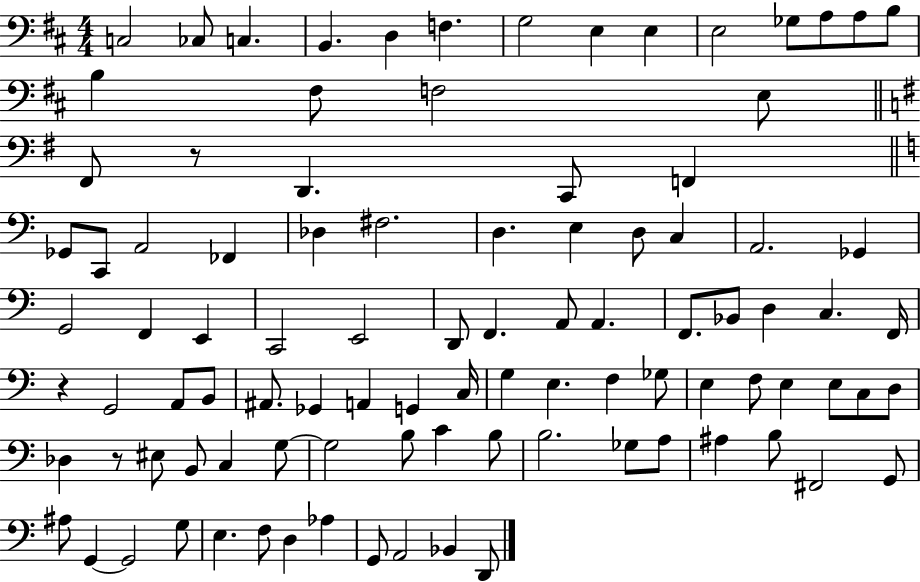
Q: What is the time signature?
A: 4/4